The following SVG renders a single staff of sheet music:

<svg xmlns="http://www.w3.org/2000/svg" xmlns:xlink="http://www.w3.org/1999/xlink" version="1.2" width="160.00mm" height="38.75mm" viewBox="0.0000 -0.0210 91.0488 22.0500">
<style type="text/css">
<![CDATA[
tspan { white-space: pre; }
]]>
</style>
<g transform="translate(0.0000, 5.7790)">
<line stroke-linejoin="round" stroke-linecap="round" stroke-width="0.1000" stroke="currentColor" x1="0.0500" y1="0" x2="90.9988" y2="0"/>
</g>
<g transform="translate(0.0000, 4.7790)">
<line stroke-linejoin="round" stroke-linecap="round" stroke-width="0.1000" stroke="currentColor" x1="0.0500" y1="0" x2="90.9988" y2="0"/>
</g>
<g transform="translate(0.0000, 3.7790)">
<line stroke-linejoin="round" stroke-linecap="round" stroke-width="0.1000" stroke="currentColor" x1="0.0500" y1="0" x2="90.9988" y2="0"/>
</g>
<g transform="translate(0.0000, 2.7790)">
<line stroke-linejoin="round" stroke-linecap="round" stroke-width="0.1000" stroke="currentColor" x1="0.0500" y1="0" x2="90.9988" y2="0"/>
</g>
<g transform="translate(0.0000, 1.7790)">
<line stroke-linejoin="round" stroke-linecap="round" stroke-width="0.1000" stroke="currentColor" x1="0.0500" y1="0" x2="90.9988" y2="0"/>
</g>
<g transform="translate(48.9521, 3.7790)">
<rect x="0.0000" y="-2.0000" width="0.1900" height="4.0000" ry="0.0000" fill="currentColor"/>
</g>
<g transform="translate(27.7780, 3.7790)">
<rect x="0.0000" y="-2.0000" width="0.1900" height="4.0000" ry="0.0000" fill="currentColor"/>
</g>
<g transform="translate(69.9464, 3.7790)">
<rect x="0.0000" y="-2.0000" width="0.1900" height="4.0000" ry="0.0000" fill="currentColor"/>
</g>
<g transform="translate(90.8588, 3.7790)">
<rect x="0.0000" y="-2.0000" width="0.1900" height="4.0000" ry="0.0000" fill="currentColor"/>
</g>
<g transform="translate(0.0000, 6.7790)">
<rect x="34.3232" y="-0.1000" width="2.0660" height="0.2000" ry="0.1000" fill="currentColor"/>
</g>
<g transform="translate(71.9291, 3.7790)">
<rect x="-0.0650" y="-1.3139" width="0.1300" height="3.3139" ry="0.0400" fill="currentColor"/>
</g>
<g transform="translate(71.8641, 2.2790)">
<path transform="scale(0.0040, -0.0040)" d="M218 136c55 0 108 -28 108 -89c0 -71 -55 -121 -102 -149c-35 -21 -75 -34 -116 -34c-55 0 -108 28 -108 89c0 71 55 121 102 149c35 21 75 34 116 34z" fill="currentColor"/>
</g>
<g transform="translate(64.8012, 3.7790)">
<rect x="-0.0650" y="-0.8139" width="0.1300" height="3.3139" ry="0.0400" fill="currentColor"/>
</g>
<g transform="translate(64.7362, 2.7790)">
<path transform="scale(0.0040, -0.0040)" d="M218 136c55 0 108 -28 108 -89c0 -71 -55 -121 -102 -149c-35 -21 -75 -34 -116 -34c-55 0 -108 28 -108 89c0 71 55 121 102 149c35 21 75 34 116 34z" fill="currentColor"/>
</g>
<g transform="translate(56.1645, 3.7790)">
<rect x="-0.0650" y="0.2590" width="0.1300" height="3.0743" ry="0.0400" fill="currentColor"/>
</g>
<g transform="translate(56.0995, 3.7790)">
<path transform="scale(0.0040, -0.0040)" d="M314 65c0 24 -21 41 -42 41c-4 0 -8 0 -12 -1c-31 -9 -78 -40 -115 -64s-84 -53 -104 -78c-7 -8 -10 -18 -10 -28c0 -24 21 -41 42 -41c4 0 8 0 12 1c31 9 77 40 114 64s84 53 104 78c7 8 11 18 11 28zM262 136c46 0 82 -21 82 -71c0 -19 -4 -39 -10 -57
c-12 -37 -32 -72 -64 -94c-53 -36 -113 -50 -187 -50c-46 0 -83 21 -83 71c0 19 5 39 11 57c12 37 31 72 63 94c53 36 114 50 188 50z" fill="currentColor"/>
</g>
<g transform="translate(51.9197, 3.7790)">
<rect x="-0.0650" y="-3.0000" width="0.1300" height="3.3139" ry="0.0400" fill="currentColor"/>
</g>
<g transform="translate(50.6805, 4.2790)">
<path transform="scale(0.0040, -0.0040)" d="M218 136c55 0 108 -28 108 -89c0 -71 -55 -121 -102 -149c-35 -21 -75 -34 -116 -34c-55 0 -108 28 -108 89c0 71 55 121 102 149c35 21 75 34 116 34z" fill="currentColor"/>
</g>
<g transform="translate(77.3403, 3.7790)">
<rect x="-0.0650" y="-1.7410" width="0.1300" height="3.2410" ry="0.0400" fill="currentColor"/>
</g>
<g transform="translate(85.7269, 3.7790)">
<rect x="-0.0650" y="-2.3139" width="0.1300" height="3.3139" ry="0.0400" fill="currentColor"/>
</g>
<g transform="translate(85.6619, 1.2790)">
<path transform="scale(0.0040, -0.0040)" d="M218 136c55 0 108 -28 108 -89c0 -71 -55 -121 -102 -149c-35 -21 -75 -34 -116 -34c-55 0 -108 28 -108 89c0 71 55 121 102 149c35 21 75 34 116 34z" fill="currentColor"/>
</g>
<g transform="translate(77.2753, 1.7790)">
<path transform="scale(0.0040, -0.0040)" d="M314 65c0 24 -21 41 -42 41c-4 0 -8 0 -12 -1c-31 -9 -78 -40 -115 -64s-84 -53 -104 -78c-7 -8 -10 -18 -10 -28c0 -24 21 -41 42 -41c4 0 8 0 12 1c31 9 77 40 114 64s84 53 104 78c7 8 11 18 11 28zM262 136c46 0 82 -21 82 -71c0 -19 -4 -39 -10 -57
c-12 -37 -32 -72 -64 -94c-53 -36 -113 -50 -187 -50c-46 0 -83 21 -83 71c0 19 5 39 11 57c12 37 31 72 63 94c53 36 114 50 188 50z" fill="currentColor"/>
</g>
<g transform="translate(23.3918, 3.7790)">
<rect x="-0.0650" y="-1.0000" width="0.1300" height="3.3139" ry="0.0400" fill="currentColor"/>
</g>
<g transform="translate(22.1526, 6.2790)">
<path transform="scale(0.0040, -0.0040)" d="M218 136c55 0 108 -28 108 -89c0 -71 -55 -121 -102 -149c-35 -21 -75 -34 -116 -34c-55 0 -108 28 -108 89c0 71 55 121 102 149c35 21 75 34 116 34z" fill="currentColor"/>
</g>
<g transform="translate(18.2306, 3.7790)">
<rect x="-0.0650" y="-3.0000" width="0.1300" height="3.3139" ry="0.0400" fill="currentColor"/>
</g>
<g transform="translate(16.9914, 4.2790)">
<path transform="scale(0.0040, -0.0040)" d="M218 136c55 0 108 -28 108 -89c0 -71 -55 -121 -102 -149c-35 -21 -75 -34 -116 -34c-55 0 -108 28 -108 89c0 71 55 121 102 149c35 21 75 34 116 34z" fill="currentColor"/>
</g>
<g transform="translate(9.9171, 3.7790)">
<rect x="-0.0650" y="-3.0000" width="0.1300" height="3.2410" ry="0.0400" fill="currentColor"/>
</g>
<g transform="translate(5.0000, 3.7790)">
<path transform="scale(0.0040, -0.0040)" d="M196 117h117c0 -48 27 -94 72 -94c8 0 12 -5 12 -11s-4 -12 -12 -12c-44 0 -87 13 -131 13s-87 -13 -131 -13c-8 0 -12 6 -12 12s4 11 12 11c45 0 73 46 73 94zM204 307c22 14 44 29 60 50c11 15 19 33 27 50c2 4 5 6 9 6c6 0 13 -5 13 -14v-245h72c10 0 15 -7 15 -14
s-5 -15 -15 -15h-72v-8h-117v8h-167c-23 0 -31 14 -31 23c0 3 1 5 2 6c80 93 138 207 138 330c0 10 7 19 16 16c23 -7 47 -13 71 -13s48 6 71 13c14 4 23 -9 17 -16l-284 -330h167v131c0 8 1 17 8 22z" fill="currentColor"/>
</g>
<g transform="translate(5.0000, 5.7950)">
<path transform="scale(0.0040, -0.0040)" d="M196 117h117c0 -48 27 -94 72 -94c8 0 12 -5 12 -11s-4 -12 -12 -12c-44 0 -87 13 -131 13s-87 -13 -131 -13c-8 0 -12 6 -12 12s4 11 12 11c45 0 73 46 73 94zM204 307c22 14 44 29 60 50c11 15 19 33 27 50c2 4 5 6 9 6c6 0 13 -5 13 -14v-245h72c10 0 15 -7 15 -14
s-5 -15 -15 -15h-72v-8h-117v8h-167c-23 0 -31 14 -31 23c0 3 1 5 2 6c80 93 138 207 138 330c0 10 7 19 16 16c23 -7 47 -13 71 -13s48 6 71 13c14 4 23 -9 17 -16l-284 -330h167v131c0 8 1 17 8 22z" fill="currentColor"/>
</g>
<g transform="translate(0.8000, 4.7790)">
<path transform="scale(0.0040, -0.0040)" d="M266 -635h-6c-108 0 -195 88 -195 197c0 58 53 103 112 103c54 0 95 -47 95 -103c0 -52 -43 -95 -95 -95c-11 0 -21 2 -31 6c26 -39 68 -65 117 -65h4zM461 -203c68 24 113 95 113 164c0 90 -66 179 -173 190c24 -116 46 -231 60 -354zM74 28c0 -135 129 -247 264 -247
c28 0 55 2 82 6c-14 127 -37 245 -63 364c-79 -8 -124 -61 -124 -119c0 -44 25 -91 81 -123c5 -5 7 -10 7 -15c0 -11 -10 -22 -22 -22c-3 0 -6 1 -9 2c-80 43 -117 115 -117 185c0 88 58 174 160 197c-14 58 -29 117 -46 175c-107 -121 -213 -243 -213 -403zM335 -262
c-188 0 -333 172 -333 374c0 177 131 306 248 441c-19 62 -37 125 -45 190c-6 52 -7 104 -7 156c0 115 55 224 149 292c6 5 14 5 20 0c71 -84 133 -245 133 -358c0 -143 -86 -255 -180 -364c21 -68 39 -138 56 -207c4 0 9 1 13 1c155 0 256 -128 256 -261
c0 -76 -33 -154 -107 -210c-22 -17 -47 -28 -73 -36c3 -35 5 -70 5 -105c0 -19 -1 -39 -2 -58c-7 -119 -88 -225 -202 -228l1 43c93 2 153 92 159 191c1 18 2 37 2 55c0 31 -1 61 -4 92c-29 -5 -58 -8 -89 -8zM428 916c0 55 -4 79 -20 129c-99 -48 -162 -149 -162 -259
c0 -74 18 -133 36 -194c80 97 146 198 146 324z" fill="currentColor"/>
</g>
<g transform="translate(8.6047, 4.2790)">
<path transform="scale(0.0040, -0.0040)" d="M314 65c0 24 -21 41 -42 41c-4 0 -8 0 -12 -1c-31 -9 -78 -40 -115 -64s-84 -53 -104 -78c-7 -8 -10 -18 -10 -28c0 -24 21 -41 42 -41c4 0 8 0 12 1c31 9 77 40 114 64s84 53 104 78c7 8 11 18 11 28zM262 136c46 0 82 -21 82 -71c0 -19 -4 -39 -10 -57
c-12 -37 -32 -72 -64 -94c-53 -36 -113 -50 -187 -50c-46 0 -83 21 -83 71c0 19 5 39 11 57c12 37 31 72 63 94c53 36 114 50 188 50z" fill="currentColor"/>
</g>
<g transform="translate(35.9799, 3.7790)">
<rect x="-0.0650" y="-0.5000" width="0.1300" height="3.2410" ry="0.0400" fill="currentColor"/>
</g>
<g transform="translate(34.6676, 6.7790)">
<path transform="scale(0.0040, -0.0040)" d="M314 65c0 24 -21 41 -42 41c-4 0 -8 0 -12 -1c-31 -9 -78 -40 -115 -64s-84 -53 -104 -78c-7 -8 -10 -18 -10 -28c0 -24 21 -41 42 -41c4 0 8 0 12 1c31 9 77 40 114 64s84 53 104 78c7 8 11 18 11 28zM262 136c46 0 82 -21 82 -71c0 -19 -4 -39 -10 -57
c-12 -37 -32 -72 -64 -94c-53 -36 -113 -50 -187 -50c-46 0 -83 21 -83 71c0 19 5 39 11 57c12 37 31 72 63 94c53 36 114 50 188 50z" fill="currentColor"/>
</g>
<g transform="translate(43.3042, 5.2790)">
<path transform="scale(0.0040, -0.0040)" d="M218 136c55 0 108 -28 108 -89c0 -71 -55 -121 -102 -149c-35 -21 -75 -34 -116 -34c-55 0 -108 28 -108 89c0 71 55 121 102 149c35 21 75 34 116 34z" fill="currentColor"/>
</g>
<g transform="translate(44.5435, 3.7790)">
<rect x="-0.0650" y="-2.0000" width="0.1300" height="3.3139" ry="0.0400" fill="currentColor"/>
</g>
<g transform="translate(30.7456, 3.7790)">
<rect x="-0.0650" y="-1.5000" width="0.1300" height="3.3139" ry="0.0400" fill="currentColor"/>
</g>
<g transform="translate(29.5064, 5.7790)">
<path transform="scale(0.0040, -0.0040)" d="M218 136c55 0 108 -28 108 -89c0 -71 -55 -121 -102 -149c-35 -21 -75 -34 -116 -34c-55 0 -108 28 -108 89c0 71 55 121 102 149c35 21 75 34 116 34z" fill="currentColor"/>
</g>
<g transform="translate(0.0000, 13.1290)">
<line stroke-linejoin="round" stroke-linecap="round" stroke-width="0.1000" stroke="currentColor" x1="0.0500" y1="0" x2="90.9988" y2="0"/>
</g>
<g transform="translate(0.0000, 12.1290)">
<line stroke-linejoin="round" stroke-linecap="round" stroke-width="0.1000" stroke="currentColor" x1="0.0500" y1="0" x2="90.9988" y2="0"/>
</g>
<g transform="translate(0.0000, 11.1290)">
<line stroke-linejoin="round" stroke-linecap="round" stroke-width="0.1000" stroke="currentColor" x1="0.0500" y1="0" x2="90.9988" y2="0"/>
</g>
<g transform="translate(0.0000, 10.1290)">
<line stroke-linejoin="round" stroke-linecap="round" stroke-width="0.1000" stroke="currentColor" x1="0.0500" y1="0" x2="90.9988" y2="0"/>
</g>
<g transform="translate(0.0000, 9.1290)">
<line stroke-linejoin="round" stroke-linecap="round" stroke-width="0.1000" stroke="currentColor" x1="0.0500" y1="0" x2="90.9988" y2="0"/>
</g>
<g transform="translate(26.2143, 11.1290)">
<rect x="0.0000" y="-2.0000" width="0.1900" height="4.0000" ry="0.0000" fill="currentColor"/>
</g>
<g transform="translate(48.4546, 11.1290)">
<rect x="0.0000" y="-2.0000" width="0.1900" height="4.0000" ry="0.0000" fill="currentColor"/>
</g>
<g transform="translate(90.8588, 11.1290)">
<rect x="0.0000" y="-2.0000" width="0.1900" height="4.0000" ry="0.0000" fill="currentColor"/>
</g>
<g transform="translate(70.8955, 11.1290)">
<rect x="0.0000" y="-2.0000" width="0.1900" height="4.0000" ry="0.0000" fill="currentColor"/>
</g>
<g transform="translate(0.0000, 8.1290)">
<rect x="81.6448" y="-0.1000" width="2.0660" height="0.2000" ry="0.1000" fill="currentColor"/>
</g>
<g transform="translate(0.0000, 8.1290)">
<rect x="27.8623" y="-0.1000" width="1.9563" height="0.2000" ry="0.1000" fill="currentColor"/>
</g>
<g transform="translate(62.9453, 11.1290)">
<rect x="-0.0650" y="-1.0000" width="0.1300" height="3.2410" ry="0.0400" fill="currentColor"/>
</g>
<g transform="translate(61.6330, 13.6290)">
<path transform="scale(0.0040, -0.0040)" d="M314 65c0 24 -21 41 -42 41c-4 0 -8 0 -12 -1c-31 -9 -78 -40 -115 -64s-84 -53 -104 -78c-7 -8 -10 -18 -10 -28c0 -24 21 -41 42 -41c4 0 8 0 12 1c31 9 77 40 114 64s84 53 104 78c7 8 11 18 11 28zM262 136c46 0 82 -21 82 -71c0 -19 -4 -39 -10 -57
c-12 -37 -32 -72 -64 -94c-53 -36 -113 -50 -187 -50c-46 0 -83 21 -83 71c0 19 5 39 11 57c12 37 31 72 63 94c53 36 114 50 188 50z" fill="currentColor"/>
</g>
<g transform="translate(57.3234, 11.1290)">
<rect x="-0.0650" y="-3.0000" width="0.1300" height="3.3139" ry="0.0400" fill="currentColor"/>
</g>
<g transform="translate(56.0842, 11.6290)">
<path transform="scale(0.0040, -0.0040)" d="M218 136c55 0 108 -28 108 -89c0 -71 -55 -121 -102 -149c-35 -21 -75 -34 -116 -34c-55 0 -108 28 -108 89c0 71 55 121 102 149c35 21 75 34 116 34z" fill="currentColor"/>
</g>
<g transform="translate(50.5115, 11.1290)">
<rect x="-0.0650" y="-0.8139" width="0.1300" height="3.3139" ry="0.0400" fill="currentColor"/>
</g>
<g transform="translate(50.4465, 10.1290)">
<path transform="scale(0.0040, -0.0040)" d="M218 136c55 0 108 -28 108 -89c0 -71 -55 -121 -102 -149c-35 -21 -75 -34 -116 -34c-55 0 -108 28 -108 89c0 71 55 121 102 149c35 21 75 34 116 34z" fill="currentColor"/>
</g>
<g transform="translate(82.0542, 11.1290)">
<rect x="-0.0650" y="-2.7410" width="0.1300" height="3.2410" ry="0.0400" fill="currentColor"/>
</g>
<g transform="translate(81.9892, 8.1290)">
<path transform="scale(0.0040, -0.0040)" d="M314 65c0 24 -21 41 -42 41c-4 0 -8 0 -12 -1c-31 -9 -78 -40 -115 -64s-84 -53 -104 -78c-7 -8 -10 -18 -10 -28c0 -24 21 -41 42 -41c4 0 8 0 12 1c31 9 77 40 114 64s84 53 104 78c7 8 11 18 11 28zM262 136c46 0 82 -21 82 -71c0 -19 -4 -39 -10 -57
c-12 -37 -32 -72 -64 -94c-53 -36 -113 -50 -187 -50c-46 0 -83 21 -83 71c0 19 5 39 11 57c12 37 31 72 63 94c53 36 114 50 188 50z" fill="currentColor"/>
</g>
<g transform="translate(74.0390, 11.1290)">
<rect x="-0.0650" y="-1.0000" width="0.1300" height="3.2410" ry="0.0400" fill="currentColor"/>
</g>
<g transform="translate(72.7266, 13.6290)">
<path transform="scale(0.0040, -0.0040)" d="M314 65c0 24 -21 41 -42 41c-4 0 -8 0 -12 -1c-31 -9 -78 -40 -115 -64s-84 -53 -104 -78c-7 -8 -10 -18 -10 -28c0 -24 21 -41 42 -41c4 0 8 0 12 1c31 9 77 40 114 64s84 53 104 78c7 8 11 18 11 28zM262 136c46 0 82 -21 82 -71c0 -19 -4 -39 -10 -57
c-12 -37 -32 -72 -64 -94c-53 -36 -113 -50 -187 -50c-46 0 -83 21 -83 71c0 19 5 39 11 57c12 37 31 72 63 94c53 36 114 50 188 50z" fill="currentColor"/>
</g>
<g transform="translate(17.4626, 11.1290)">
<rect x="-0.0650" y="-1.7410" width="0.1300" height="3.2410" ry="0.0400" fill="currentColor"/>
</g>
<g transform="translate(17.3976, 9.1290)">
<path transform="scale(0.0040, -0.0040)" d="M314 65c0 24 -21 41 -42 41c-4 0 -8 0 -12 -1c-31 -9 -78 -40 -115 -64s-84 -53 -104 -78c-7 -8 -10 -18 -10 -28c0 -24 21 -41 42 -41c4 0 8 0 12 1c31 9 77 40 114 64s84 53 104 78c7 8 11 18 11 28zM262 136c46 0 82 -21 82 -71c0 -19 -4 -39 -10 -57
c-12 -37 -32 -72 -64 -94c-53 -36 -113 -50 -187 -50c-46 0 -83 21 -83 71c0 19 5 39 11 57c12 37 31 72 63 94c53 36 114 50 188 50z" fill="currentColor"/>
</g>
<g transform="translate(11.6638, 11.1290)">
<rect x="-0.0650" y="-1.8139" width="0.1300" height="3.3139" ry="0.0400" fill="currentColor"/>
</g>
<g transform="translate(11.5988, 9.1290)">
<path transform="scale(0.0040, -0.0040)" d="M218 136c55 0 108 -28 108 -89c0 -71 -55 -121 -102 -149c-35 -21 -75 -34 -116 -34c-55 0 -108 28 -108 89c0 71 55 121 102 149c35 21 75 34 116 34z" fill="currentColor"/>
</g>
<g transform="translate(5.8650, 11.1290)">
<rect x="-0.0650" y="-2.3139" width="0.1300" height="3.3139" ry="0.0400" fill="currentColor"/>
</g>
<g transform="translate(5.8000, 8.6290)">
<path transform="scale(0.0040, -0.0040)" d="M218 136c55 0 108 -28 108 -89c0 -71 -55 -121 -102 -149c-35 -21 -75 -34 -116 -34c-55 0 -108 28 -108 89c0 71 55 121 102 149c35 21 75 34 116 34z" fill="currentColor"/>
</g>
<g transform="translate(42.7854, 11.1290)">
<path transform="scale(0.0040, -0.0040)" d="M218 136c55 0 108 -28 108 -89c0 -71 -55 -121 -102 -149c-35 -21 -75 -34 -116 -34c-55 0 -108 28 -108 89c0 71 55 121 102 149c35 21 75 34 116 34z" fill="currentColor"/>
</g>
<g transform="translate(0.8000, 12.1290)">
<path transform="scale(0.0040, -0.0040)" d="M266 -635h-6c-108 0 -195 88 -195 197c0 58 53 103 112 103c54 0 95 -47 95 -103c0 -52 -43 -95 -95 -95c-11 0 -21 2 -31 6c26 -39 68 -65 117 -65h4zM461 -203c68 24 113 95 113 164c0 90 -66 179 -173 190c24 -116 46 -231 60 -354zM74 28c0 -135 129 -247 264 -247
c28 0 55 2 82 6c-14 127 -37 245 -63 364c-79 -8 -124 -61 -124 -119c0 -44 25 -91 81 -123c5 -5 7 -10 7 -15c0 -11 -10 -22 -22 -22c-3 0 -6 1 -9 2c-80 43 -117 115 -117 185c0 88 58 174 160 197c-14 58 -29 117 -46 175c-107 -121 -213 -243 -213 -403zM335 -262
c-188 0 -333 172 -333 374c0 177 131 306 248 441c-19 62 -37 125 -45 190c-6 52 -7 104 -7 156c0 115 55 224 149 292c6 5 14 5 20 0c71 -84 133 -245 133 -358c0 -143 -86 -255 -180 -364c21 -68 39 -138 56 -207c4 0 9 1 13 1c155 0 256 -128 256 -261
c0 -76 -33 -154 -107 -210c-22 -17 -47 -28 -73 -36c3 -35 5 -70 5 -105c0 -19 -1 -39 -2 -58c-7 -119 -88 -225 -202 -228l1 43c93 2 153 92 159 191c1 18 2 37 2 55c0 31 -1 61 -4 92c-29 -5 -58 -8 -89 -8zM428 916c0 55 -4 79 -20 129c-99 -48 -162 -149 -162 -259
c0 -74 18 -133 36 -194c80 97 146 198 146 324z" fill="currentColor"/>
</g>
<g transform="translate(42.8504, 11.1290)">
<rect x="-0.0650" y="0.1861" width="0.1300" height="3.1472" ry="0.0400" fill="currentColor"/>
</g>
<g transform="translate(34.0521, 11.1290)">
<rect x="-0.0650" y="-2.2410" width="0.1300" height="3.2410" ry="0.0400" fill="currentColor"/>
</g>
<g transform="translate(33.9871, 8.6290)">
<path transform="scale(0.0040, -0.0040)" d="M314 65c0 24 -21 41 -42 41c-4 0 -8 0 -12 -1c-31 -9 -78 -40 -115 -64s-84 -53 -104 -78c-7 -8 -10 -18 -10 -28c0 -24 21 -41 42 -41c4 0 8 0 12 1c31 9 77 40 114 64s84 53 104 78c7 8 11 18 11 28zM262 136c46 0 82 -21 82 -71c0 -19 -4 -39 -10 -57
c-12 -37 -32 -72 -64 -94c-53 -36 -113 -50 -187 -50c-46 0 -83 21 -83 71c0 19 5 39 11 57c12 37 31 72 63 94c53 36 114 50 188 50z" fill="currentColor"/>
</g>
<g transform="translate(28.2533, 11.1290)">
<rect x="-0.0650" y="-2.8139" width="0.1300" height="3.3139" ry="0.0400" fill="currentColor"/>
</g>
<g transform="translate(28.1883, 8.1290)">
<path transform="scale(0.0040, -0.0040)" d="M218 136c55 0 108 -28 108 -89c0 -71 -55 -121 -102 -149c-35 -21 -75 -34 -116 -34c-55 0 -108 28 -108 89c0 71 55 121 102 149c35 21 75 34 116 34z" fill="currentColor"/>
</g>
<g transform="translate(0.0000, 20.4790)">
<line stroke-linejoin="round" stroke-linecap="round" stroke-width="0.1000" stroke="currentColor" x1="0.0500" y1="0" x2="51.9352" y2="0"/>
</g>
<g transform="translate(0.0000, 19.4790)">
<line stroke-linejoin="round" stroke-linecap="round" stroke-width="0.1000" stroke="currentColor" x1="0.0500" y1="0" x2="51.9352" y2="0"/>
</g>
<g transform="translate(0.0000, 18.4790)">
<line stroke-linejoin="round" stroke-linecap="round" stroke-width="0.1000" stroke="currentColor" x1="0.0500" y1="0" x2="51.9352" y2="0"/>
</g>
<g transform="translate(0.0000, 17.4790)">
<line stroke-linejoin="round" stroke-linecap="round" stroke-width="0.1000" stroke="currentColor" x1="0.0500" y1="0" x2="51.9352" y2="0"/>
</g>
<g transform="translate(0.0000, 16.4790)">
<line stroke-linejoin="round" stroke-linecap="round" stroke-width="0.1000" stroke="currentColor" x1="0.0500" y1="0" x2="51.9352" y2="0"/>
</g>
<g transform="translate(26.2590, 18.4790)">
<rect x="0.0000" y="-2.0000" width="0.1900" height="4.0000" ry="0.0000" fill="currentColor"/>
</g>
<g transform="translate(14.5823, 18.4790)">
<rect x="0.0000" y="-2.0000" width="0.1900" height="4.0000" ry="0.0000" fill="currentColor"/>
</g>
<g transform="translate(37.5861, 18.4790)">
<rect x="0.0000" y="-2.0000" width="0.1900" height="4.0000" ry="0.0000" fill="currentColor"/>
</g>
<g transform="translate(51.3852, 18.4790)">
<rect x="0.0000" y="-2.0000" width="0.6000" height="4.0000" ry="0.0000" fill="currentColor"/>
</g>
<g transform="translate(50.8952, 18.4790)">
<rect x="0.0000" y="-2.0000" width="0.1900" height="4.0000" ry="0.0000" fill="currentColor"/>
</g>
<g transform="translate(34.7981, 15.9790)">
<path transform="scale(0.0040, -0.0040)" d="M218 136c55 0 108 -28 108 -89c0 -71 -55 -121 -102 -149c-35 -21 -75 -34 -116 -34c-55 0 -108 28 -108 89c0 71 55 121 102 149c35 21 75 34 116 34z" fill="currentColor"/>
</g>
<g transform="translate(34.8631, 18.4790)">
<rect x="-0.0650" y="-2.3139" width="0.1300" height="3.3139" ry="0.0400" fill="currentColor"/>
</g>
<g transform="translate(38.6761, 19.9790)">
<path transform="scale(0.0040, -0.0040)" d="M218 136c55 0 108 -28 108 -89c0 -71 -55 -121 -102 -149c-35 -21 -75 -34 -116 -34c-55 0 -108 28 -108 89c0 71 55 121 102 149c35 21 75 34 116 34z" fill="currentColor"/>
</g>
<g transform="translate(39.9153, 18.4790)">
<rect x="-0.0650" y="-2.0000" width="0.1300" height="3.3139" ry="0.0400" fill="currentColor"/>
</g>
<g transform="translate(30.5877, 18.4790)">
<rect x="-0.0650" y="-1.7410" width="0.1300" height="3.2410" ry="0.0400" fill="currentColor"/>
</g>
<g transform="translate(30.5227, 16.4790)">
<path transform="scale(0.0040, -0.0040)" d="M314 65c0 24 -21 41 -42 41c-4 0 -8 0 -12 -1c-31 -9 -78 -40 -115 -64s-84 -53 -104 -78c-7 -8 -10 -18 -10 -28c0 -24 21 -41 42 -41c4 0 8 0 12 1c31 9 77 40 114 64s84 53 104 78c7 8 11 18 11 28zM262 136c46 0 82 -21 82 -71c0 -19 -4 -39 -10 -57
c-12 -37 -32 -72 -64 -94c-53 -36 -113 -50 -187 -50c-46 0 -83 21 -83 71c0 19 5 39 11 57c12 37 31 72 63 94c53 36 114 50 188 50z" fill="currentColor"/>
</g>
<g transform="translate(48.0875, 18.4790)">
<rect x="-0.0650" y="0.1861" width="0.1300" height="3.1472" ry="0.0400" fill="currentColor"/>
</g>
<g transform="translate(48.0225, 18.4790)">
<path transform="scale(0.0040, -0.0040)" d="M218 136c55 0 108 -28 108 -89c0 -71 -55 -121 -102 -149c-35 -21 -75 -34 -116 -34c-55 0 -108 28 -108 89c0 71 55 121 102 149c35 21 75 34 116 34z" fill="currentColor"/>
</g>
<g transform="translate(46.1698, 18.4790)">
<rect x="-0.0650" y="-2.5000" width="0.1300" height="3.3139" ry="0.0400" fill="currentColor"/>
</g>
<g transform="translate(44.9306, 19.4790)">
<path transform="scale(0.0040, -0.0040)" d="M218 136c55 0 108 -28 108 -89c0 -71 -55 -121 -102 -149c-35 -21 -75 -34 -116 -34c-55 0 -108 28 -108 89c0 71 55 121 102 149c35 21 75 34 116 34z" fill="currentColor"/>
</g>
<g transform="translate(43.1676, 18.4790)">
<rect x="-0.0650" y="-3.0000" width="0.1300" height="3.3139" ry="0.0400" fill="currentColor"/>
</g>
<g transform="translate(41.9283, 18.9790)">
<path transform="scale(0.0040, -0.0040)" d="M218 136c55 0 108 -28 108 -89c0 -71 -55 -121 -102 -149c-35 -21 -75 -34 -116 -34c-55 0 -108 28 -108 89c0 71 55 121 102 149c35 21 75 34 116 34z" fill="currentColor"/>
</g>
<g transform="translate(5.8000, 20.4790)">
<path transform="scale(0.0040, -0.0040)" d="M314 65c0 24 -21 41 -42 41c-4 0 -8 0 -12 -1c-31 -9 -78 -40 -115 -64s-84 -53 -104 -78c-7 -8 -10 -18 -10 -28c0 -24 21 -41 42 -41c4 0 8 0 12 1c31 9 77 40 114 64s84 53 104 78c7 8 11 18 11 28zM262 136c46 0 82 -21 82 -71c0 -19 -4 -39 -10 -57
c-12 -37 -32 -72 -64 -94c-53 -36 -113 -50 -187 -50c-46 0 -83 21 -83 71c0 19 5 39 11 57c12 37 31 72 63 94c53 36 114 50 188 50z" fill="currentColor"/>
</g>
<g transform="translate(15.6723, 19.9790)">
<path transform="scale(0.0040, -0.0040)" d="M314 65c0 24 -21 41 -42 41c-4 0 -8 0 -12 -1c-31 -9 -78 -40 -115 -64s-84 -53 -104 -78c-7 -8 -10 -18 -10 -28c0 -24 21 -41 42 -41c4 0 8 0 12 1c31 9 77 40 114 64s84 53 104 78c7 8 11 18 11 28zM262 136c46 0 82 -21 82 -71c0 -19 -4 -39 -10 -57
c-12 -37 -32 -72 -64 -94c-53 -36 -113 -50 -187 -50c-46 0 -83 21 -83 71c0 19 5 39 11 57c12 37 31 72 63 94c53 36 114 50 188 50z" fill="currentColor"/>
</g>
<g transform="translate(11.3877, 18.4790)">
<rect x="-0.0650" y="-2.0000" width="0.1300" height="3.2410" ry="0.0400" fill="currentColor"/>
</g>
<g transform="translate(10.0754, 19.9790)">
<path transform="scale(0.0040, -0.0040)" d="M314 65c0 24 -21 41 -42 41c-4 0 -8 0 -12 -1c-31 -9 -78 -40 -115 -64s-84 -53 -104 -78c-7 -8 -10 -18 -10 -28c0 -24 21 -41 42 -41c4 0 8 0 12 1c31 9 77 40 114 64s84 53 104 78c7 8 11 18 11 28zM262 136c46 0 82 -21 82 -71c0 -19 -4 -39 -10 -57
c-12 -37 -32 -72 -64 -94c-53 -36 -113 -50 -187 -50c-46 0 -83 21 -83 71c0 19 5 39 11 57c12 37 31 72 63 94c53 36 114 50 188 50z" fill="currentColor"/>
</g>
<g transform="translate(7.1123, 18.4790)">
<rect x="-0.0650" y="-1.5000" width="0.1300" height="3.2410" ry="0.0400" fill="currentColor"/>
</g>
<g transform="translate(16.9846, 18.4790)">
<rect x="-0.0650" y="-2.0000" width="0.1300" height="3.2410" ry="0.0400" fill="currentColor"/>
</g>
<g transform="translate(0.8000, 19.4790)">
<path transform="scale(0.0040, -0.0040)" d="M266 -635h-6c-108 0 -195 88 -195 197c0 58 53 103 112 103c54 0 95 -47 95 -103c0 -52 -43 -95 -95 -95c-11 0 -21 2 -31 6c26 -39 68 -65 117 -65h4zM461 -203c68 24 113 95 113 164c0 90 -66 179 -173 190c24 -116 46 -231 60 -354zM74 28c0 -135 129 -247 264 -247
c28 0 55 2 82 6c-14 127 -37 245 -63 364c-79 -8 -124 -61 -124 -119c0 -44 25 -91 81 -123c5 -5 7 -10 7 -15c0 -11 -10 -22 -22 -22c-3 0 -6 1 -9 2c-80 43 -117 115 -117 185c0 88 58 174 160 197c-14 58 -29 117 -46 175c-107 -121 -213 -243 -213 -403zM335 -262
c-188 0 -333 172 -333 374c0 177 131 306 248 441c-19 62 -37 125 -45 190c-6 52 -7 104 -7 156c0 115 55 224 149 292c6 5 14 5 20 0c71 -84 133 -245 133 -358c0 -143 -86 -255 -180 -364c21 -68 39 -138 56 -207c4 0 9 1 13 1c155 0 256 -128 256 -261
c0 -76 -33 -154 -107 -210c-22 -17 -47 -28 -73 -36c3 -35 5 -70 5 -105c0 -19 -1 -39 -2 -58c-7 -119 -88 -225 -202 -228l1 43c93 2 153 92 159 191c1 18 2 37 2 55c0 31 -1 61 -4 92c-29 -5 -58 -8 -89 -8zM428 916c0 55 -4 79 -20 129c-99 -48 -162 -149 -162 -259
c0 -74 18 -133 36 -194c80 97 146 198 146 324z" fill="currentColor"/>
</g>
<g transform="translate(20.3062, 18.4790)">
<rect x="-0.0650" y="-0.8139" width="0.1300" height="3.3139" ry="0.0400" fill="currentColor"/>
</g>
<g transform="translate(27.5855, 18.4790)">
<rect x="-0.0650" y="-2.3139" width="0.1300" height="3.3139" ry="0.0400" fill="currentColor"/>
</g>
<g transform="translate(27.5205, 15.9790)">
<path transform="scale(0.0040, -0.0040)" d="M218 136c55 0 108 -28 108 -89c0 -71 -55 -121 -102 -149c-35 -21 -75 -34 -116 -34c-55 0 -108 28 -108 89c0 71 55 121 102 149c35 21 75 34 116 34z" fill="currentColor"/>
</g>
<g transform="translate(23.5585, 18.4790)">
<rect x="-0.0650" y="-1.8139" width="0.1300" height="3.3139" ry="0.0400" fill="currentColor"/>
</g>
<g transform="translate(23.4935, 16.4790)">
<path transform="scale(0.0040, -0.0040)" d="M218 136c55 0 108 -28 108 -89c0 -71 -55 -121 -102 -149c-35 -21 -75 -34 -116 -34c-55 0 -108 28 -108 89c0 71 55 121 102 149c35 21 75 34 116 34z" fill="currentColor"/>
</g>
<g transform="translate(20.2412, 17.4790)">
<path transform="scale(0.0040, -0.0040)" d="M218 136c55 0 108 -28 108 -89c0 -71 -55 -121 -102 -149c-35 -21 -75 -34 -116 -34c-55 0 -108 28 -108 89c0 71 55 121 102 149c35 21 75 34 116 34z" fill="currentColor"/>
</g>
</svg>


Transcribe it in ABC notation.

X:1
T:
M:4/4
L:1/8
K:C
A4 A2 D2 | E2 C4 F2 | A2 B4 d2 | e2 f4 g2 |
g2 f2 f4 | a2 g4 B2 | d2 A2 D4 | D4 a4 |
E4 F4 | F4 d2 f2 | g2 f4 g2 | F2 A2 G2 B2 |]